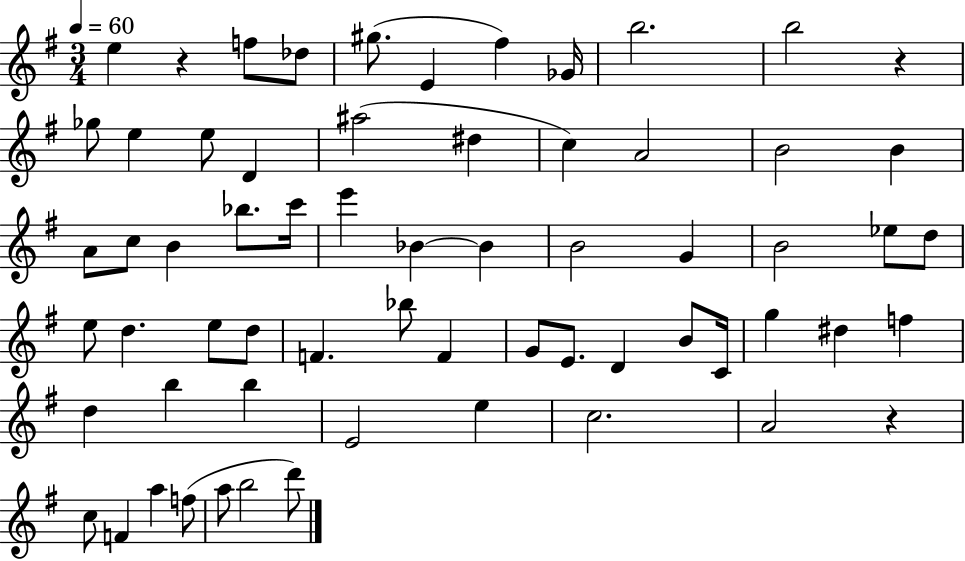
X:1
T:
M:3/4
L:1/8
Q:1/4=60
K:G
e2 z2 =f _d | (^g3/2 E2 f2) _G/2 | b6 | b4 z2 |
_g e2 e D2 | (^a4 ^d2 | c2) A4 | B4 B2 |
A c B2 _b3/2 c'/2 | e'2 _B2- _B2 | B4 G2 | B4 _e d |
e d3 e d | =F3 _b =F2 | G E3/2 D2 B C/2 | g2 ^d2 =f2 |
d2 b2 b2 | E4 e2 | c6 | A4 z2 |
c =F2 a2 (=f | a b4 d') |]